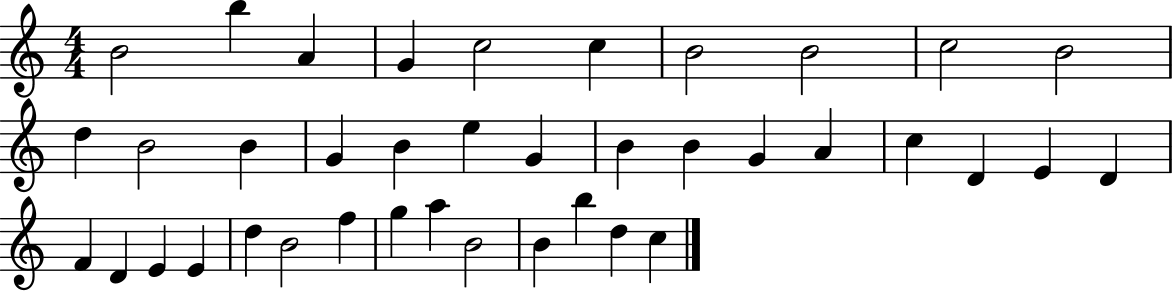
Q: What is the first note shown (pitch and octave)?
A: B4